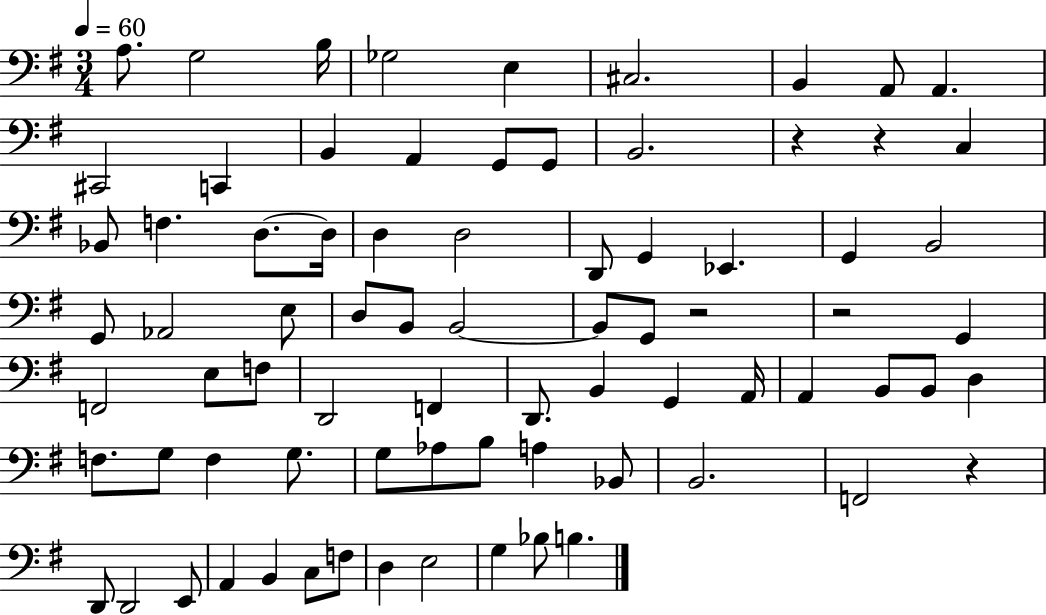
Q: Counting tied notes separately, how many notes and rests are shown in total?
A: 78